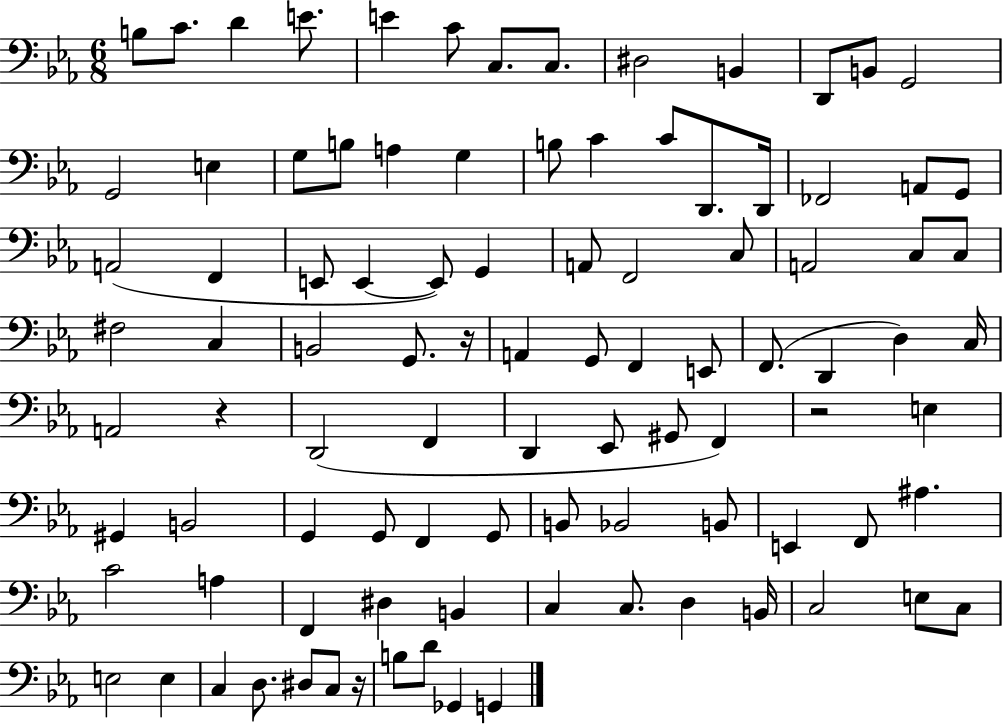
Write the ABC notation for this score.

X:1
T:
M:6/8
L:1/8
K:Eb clef=bass
=B, C3/2 D2 =E3/2 | =E2 C C,3/2 C,3/2 | ^D,4 =B,,2 | D,, =B,, G,,4 |
G,,4 =E,2 | G, =B, =A,2 G,2 | =B, C2 C D,,3/2 D,,/2 | _F,,4 =A,, G,, |
(=A,,4 F,,2 | =E,, =E,,2- =E,,) G,,2 | =A,, F,,4 C, | =A,,4 C, C, |
^F,4 C,2 | =B,,4 G,,3/2 z/2 | =A,,2 G,, F,,2 =E,, | (F,,3/2 D,,2 D,2) C,/2 |
=A,,4 z2 | (D,,4 F,,2 | D,,2 E,, ^G,, F,,2) | z4 =E,2 |
^G,,2 =B,,4 | G,,2 G,, F,,2 G,, | =B,, _B,,4 =B,, | =E,,2 F,, ^A,3 |
C4 =A,2 | F,,2 ^D,2 =B,,2 | C,2 C,3/2 D,2 =B,,/2 | C,4 =E, C, |
=E,4 =E,2 | C,2 D,3/2 ^D, C, z/2 | =B, D _G,,2 =G,,2 |]